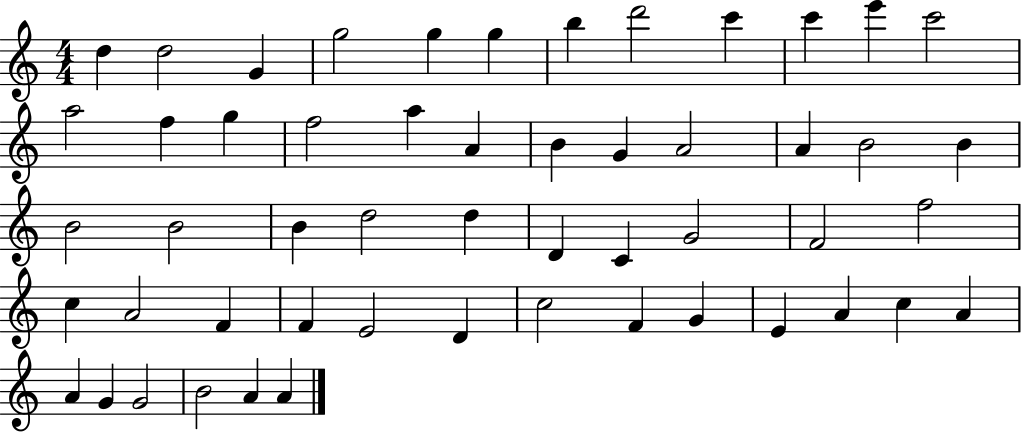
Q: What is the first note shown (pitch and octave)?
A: D5